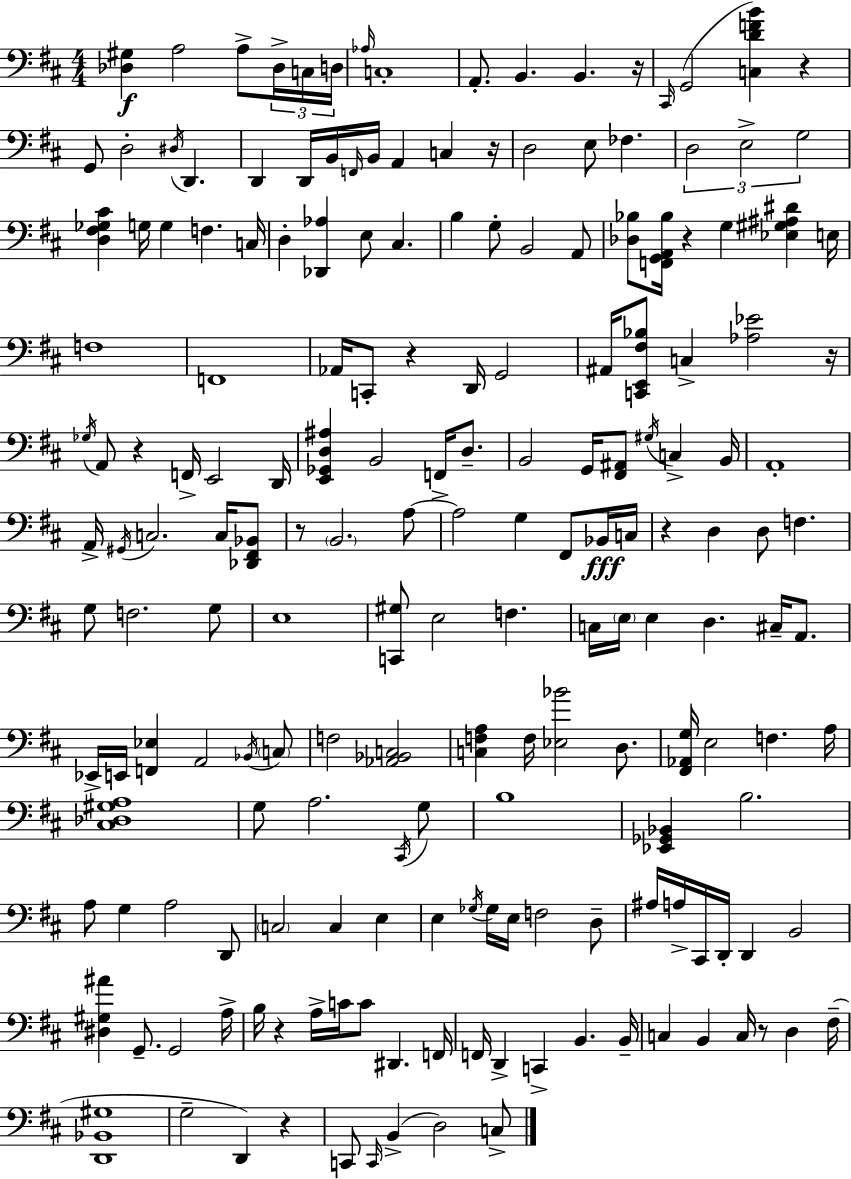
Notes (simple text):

[Db3,G#3]/q A3/h A3/e 3(Db3/s C3/s D3/s) {Ab3/s} C3/w A2/e. B2/q. B2/q. R/s {C#2/s} G2/h [C3,D4,F4,B4]/q R/q G2/e D3/h {D#3/s} D2/q. D2/q D2/s B2/s {F2/s} B2/s A2/q C3/q R/s D3/h E3/e Fb3/q. 3(D3/h E3/h G3/h) [D3,F#3,Gb3,C#4]/q G3/s G3/q F3/q. C3/s D3/q [Db2,Ab3]/q E3/e C#3/q. B3/q G3/e B2/h A2/e [Db3,Bb3]/e [F2,G2,A2,Bb3]/s R/q G3/q [Eb3,G#3,A#3,D#4]/q E3/s F3/w F2/w Ab2/s C2/e R/q D2/s G2/h A#2/s [C2,E2,F#3,Bb3]/e C3/q [Ab3,Eb4]/h R/s {Gb3/s} A2/e R/q F2/s E2/h D2/s [E2,Gb2,D3,A#3]/q B2/h F2/s D3/e. B2/h G2/s [F#2,A#2]/e {G#3/s} C3/q B2/s A2/w A2/s {G#2/s} C3/h. C3/s [Db2,F#2,Bb2]/e R/e B2/h. A3/e A3/h G3/q F#2/e Bb2/s C3/s R/q D3/q D3/e F3/q. G3/e F3/h. G3/e E3/w [C2,G#3]/e E3/h F3/q. C3/s E3/s E3/q D3/q. C#3/s A2/e. Eb2/s E2/s [F2,Eb3]/q A2/h {Bb2/s} C3/e F3/h [Ab2,Bb2,C3]/h [C3,F3,A3]/q F3/s [Eb3,Bb4]/h D3/e. [F#2,Ab2,G3]/s E3/h F3/q. A3/s [C#3,Db3,G#3,A3]/w G3/e A3/h. {C#2/s} G3/e B3/w [Eb2,Gb2,Bb2]/q B3/h. A3/e G3/q A3/h D2/e C3/h C3/q E3/q E3/q {Gb3/s} Gb3/s E3/s F3/h D3/e A#3/s A3/s C#2/s D2/s D2/q B2/h [D#3,G#3,A#4]/q G2/e. G2/h A3/s B3/s R/q A3/s C4/s C4/e D#2/q. F2/s F2/s D2/q C2/q B2/q. B2/s C3/q B2/q C3/s R/e D3/q F#3/s [D2,Bb2,G#3]/w G3/h D2/q R/q C2/e {C2/s} B2/q D3/h C3/e